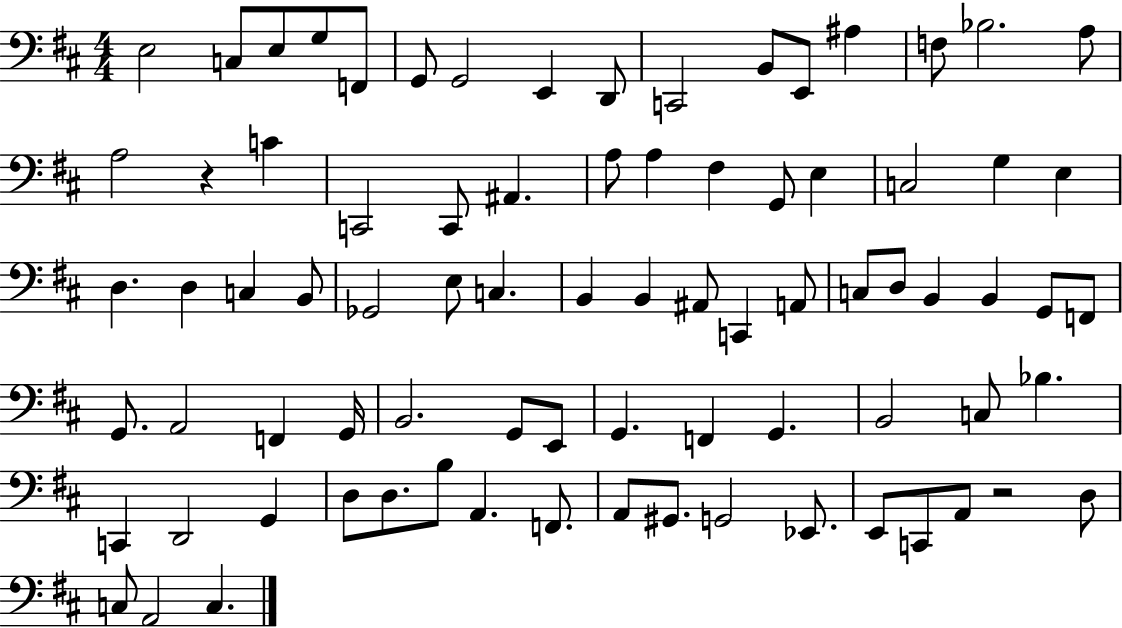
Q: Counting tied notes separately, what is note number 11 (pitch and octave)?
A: B2